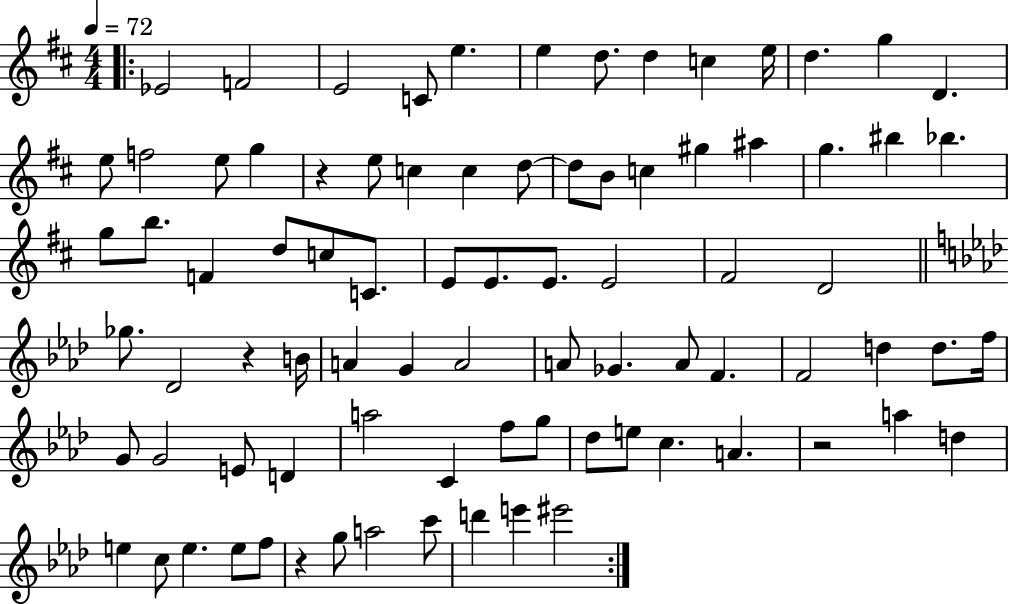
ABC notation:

X:1
T:
M:4/4
L:1/8
Q:1/4=72
K:D
|: _E4 =F4 | E4 =C e3 | e2 d3/2 d2 =c2 e/2 | d3 g2 D3 |
e =f4 e g2 | z2 e =c2 =c2 d- | d B =c2 ^g2 ^a2 | g3 ^b2 _b3 |
g b3/2 =F2 d =c =C3/2 | E E3/2 E3/2 E4 | F4 D4 ||
K:Fm
_g3/2 D4 z2 =B/2 | =A2 G2 =A4 | =A _G3 =A F3 | F4 =d2 =d3/2 f/2 |
G G4 =E =D2 | =a4 C2 f g | d =e c3 =A3 | z4 =a2 =d2 |
=e2 c =e3 =e f | z2 g =a4 c' | =d'2 =e'2 ^e'4 :|